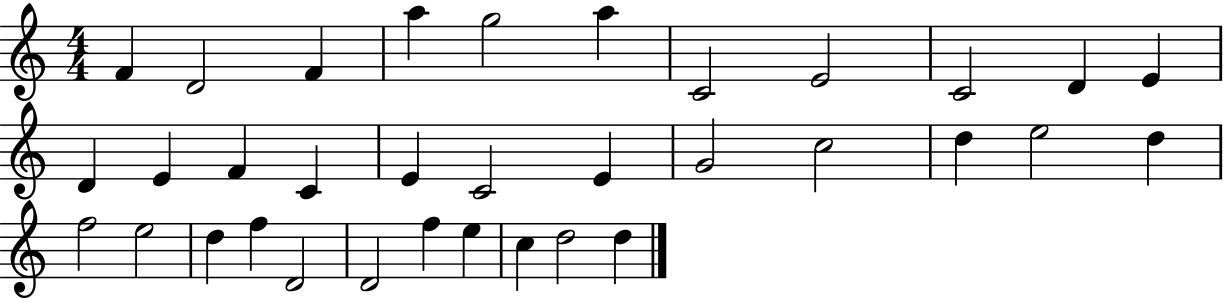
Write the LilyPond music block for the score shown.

{
  \clef treble
  \numericTimeSignature
  \time 4/4
  \key c \major
  f'4 d'2 f'4 | a''4 g''2 a''4 | c'2 e'2 | c'2 d'4 e'4 | \break d'4 e'4 f'4 c'4 | e'4 c'2 e'4 | g'2 c''2 | d''4 e''2 d''4 | \break f''2 e''2 | d''4 f''4 d'2 | d'2 f''4 e''4 | c''4 d''2 d''4 | \break \bar "|."
}